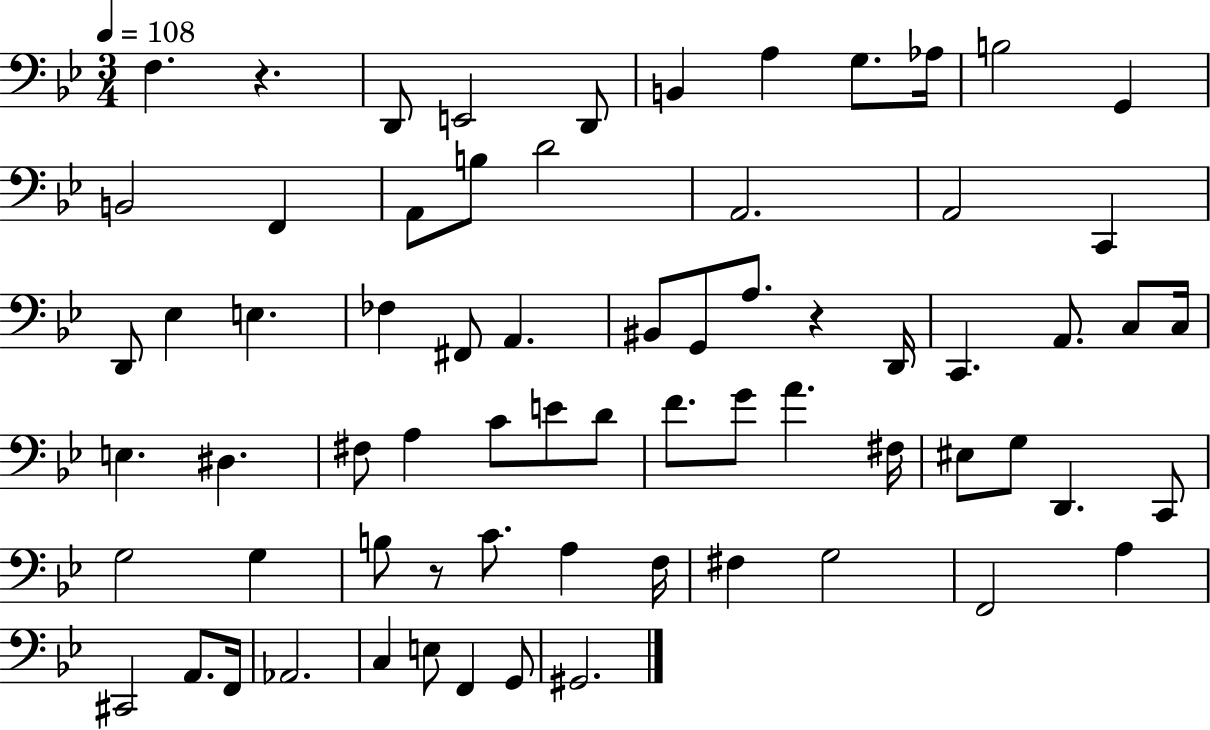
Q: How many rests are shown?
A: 3